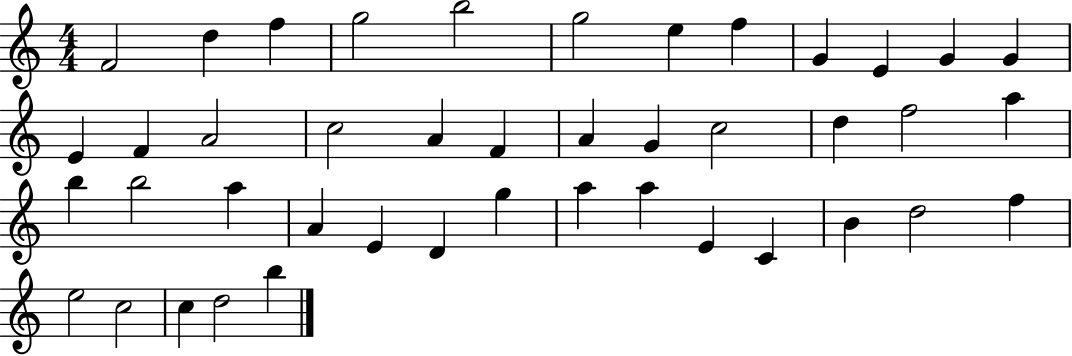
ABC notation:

X:1
T:
M:4/4
L:1/8
K:C
F4 d2 f2 | g4 b4 | g4 e2 f2 | G2 E2 G2 G2 |
E2 F2 A4 | c4 A2 F2 | A2 G2 c4 | d2 f4 a2 |
b2 b4 a2 | A2 E2 D2 g2 | a2 a2 E2 C2 | B2 d4 f2 |
e4 c4 | c2 d4 b2 |]